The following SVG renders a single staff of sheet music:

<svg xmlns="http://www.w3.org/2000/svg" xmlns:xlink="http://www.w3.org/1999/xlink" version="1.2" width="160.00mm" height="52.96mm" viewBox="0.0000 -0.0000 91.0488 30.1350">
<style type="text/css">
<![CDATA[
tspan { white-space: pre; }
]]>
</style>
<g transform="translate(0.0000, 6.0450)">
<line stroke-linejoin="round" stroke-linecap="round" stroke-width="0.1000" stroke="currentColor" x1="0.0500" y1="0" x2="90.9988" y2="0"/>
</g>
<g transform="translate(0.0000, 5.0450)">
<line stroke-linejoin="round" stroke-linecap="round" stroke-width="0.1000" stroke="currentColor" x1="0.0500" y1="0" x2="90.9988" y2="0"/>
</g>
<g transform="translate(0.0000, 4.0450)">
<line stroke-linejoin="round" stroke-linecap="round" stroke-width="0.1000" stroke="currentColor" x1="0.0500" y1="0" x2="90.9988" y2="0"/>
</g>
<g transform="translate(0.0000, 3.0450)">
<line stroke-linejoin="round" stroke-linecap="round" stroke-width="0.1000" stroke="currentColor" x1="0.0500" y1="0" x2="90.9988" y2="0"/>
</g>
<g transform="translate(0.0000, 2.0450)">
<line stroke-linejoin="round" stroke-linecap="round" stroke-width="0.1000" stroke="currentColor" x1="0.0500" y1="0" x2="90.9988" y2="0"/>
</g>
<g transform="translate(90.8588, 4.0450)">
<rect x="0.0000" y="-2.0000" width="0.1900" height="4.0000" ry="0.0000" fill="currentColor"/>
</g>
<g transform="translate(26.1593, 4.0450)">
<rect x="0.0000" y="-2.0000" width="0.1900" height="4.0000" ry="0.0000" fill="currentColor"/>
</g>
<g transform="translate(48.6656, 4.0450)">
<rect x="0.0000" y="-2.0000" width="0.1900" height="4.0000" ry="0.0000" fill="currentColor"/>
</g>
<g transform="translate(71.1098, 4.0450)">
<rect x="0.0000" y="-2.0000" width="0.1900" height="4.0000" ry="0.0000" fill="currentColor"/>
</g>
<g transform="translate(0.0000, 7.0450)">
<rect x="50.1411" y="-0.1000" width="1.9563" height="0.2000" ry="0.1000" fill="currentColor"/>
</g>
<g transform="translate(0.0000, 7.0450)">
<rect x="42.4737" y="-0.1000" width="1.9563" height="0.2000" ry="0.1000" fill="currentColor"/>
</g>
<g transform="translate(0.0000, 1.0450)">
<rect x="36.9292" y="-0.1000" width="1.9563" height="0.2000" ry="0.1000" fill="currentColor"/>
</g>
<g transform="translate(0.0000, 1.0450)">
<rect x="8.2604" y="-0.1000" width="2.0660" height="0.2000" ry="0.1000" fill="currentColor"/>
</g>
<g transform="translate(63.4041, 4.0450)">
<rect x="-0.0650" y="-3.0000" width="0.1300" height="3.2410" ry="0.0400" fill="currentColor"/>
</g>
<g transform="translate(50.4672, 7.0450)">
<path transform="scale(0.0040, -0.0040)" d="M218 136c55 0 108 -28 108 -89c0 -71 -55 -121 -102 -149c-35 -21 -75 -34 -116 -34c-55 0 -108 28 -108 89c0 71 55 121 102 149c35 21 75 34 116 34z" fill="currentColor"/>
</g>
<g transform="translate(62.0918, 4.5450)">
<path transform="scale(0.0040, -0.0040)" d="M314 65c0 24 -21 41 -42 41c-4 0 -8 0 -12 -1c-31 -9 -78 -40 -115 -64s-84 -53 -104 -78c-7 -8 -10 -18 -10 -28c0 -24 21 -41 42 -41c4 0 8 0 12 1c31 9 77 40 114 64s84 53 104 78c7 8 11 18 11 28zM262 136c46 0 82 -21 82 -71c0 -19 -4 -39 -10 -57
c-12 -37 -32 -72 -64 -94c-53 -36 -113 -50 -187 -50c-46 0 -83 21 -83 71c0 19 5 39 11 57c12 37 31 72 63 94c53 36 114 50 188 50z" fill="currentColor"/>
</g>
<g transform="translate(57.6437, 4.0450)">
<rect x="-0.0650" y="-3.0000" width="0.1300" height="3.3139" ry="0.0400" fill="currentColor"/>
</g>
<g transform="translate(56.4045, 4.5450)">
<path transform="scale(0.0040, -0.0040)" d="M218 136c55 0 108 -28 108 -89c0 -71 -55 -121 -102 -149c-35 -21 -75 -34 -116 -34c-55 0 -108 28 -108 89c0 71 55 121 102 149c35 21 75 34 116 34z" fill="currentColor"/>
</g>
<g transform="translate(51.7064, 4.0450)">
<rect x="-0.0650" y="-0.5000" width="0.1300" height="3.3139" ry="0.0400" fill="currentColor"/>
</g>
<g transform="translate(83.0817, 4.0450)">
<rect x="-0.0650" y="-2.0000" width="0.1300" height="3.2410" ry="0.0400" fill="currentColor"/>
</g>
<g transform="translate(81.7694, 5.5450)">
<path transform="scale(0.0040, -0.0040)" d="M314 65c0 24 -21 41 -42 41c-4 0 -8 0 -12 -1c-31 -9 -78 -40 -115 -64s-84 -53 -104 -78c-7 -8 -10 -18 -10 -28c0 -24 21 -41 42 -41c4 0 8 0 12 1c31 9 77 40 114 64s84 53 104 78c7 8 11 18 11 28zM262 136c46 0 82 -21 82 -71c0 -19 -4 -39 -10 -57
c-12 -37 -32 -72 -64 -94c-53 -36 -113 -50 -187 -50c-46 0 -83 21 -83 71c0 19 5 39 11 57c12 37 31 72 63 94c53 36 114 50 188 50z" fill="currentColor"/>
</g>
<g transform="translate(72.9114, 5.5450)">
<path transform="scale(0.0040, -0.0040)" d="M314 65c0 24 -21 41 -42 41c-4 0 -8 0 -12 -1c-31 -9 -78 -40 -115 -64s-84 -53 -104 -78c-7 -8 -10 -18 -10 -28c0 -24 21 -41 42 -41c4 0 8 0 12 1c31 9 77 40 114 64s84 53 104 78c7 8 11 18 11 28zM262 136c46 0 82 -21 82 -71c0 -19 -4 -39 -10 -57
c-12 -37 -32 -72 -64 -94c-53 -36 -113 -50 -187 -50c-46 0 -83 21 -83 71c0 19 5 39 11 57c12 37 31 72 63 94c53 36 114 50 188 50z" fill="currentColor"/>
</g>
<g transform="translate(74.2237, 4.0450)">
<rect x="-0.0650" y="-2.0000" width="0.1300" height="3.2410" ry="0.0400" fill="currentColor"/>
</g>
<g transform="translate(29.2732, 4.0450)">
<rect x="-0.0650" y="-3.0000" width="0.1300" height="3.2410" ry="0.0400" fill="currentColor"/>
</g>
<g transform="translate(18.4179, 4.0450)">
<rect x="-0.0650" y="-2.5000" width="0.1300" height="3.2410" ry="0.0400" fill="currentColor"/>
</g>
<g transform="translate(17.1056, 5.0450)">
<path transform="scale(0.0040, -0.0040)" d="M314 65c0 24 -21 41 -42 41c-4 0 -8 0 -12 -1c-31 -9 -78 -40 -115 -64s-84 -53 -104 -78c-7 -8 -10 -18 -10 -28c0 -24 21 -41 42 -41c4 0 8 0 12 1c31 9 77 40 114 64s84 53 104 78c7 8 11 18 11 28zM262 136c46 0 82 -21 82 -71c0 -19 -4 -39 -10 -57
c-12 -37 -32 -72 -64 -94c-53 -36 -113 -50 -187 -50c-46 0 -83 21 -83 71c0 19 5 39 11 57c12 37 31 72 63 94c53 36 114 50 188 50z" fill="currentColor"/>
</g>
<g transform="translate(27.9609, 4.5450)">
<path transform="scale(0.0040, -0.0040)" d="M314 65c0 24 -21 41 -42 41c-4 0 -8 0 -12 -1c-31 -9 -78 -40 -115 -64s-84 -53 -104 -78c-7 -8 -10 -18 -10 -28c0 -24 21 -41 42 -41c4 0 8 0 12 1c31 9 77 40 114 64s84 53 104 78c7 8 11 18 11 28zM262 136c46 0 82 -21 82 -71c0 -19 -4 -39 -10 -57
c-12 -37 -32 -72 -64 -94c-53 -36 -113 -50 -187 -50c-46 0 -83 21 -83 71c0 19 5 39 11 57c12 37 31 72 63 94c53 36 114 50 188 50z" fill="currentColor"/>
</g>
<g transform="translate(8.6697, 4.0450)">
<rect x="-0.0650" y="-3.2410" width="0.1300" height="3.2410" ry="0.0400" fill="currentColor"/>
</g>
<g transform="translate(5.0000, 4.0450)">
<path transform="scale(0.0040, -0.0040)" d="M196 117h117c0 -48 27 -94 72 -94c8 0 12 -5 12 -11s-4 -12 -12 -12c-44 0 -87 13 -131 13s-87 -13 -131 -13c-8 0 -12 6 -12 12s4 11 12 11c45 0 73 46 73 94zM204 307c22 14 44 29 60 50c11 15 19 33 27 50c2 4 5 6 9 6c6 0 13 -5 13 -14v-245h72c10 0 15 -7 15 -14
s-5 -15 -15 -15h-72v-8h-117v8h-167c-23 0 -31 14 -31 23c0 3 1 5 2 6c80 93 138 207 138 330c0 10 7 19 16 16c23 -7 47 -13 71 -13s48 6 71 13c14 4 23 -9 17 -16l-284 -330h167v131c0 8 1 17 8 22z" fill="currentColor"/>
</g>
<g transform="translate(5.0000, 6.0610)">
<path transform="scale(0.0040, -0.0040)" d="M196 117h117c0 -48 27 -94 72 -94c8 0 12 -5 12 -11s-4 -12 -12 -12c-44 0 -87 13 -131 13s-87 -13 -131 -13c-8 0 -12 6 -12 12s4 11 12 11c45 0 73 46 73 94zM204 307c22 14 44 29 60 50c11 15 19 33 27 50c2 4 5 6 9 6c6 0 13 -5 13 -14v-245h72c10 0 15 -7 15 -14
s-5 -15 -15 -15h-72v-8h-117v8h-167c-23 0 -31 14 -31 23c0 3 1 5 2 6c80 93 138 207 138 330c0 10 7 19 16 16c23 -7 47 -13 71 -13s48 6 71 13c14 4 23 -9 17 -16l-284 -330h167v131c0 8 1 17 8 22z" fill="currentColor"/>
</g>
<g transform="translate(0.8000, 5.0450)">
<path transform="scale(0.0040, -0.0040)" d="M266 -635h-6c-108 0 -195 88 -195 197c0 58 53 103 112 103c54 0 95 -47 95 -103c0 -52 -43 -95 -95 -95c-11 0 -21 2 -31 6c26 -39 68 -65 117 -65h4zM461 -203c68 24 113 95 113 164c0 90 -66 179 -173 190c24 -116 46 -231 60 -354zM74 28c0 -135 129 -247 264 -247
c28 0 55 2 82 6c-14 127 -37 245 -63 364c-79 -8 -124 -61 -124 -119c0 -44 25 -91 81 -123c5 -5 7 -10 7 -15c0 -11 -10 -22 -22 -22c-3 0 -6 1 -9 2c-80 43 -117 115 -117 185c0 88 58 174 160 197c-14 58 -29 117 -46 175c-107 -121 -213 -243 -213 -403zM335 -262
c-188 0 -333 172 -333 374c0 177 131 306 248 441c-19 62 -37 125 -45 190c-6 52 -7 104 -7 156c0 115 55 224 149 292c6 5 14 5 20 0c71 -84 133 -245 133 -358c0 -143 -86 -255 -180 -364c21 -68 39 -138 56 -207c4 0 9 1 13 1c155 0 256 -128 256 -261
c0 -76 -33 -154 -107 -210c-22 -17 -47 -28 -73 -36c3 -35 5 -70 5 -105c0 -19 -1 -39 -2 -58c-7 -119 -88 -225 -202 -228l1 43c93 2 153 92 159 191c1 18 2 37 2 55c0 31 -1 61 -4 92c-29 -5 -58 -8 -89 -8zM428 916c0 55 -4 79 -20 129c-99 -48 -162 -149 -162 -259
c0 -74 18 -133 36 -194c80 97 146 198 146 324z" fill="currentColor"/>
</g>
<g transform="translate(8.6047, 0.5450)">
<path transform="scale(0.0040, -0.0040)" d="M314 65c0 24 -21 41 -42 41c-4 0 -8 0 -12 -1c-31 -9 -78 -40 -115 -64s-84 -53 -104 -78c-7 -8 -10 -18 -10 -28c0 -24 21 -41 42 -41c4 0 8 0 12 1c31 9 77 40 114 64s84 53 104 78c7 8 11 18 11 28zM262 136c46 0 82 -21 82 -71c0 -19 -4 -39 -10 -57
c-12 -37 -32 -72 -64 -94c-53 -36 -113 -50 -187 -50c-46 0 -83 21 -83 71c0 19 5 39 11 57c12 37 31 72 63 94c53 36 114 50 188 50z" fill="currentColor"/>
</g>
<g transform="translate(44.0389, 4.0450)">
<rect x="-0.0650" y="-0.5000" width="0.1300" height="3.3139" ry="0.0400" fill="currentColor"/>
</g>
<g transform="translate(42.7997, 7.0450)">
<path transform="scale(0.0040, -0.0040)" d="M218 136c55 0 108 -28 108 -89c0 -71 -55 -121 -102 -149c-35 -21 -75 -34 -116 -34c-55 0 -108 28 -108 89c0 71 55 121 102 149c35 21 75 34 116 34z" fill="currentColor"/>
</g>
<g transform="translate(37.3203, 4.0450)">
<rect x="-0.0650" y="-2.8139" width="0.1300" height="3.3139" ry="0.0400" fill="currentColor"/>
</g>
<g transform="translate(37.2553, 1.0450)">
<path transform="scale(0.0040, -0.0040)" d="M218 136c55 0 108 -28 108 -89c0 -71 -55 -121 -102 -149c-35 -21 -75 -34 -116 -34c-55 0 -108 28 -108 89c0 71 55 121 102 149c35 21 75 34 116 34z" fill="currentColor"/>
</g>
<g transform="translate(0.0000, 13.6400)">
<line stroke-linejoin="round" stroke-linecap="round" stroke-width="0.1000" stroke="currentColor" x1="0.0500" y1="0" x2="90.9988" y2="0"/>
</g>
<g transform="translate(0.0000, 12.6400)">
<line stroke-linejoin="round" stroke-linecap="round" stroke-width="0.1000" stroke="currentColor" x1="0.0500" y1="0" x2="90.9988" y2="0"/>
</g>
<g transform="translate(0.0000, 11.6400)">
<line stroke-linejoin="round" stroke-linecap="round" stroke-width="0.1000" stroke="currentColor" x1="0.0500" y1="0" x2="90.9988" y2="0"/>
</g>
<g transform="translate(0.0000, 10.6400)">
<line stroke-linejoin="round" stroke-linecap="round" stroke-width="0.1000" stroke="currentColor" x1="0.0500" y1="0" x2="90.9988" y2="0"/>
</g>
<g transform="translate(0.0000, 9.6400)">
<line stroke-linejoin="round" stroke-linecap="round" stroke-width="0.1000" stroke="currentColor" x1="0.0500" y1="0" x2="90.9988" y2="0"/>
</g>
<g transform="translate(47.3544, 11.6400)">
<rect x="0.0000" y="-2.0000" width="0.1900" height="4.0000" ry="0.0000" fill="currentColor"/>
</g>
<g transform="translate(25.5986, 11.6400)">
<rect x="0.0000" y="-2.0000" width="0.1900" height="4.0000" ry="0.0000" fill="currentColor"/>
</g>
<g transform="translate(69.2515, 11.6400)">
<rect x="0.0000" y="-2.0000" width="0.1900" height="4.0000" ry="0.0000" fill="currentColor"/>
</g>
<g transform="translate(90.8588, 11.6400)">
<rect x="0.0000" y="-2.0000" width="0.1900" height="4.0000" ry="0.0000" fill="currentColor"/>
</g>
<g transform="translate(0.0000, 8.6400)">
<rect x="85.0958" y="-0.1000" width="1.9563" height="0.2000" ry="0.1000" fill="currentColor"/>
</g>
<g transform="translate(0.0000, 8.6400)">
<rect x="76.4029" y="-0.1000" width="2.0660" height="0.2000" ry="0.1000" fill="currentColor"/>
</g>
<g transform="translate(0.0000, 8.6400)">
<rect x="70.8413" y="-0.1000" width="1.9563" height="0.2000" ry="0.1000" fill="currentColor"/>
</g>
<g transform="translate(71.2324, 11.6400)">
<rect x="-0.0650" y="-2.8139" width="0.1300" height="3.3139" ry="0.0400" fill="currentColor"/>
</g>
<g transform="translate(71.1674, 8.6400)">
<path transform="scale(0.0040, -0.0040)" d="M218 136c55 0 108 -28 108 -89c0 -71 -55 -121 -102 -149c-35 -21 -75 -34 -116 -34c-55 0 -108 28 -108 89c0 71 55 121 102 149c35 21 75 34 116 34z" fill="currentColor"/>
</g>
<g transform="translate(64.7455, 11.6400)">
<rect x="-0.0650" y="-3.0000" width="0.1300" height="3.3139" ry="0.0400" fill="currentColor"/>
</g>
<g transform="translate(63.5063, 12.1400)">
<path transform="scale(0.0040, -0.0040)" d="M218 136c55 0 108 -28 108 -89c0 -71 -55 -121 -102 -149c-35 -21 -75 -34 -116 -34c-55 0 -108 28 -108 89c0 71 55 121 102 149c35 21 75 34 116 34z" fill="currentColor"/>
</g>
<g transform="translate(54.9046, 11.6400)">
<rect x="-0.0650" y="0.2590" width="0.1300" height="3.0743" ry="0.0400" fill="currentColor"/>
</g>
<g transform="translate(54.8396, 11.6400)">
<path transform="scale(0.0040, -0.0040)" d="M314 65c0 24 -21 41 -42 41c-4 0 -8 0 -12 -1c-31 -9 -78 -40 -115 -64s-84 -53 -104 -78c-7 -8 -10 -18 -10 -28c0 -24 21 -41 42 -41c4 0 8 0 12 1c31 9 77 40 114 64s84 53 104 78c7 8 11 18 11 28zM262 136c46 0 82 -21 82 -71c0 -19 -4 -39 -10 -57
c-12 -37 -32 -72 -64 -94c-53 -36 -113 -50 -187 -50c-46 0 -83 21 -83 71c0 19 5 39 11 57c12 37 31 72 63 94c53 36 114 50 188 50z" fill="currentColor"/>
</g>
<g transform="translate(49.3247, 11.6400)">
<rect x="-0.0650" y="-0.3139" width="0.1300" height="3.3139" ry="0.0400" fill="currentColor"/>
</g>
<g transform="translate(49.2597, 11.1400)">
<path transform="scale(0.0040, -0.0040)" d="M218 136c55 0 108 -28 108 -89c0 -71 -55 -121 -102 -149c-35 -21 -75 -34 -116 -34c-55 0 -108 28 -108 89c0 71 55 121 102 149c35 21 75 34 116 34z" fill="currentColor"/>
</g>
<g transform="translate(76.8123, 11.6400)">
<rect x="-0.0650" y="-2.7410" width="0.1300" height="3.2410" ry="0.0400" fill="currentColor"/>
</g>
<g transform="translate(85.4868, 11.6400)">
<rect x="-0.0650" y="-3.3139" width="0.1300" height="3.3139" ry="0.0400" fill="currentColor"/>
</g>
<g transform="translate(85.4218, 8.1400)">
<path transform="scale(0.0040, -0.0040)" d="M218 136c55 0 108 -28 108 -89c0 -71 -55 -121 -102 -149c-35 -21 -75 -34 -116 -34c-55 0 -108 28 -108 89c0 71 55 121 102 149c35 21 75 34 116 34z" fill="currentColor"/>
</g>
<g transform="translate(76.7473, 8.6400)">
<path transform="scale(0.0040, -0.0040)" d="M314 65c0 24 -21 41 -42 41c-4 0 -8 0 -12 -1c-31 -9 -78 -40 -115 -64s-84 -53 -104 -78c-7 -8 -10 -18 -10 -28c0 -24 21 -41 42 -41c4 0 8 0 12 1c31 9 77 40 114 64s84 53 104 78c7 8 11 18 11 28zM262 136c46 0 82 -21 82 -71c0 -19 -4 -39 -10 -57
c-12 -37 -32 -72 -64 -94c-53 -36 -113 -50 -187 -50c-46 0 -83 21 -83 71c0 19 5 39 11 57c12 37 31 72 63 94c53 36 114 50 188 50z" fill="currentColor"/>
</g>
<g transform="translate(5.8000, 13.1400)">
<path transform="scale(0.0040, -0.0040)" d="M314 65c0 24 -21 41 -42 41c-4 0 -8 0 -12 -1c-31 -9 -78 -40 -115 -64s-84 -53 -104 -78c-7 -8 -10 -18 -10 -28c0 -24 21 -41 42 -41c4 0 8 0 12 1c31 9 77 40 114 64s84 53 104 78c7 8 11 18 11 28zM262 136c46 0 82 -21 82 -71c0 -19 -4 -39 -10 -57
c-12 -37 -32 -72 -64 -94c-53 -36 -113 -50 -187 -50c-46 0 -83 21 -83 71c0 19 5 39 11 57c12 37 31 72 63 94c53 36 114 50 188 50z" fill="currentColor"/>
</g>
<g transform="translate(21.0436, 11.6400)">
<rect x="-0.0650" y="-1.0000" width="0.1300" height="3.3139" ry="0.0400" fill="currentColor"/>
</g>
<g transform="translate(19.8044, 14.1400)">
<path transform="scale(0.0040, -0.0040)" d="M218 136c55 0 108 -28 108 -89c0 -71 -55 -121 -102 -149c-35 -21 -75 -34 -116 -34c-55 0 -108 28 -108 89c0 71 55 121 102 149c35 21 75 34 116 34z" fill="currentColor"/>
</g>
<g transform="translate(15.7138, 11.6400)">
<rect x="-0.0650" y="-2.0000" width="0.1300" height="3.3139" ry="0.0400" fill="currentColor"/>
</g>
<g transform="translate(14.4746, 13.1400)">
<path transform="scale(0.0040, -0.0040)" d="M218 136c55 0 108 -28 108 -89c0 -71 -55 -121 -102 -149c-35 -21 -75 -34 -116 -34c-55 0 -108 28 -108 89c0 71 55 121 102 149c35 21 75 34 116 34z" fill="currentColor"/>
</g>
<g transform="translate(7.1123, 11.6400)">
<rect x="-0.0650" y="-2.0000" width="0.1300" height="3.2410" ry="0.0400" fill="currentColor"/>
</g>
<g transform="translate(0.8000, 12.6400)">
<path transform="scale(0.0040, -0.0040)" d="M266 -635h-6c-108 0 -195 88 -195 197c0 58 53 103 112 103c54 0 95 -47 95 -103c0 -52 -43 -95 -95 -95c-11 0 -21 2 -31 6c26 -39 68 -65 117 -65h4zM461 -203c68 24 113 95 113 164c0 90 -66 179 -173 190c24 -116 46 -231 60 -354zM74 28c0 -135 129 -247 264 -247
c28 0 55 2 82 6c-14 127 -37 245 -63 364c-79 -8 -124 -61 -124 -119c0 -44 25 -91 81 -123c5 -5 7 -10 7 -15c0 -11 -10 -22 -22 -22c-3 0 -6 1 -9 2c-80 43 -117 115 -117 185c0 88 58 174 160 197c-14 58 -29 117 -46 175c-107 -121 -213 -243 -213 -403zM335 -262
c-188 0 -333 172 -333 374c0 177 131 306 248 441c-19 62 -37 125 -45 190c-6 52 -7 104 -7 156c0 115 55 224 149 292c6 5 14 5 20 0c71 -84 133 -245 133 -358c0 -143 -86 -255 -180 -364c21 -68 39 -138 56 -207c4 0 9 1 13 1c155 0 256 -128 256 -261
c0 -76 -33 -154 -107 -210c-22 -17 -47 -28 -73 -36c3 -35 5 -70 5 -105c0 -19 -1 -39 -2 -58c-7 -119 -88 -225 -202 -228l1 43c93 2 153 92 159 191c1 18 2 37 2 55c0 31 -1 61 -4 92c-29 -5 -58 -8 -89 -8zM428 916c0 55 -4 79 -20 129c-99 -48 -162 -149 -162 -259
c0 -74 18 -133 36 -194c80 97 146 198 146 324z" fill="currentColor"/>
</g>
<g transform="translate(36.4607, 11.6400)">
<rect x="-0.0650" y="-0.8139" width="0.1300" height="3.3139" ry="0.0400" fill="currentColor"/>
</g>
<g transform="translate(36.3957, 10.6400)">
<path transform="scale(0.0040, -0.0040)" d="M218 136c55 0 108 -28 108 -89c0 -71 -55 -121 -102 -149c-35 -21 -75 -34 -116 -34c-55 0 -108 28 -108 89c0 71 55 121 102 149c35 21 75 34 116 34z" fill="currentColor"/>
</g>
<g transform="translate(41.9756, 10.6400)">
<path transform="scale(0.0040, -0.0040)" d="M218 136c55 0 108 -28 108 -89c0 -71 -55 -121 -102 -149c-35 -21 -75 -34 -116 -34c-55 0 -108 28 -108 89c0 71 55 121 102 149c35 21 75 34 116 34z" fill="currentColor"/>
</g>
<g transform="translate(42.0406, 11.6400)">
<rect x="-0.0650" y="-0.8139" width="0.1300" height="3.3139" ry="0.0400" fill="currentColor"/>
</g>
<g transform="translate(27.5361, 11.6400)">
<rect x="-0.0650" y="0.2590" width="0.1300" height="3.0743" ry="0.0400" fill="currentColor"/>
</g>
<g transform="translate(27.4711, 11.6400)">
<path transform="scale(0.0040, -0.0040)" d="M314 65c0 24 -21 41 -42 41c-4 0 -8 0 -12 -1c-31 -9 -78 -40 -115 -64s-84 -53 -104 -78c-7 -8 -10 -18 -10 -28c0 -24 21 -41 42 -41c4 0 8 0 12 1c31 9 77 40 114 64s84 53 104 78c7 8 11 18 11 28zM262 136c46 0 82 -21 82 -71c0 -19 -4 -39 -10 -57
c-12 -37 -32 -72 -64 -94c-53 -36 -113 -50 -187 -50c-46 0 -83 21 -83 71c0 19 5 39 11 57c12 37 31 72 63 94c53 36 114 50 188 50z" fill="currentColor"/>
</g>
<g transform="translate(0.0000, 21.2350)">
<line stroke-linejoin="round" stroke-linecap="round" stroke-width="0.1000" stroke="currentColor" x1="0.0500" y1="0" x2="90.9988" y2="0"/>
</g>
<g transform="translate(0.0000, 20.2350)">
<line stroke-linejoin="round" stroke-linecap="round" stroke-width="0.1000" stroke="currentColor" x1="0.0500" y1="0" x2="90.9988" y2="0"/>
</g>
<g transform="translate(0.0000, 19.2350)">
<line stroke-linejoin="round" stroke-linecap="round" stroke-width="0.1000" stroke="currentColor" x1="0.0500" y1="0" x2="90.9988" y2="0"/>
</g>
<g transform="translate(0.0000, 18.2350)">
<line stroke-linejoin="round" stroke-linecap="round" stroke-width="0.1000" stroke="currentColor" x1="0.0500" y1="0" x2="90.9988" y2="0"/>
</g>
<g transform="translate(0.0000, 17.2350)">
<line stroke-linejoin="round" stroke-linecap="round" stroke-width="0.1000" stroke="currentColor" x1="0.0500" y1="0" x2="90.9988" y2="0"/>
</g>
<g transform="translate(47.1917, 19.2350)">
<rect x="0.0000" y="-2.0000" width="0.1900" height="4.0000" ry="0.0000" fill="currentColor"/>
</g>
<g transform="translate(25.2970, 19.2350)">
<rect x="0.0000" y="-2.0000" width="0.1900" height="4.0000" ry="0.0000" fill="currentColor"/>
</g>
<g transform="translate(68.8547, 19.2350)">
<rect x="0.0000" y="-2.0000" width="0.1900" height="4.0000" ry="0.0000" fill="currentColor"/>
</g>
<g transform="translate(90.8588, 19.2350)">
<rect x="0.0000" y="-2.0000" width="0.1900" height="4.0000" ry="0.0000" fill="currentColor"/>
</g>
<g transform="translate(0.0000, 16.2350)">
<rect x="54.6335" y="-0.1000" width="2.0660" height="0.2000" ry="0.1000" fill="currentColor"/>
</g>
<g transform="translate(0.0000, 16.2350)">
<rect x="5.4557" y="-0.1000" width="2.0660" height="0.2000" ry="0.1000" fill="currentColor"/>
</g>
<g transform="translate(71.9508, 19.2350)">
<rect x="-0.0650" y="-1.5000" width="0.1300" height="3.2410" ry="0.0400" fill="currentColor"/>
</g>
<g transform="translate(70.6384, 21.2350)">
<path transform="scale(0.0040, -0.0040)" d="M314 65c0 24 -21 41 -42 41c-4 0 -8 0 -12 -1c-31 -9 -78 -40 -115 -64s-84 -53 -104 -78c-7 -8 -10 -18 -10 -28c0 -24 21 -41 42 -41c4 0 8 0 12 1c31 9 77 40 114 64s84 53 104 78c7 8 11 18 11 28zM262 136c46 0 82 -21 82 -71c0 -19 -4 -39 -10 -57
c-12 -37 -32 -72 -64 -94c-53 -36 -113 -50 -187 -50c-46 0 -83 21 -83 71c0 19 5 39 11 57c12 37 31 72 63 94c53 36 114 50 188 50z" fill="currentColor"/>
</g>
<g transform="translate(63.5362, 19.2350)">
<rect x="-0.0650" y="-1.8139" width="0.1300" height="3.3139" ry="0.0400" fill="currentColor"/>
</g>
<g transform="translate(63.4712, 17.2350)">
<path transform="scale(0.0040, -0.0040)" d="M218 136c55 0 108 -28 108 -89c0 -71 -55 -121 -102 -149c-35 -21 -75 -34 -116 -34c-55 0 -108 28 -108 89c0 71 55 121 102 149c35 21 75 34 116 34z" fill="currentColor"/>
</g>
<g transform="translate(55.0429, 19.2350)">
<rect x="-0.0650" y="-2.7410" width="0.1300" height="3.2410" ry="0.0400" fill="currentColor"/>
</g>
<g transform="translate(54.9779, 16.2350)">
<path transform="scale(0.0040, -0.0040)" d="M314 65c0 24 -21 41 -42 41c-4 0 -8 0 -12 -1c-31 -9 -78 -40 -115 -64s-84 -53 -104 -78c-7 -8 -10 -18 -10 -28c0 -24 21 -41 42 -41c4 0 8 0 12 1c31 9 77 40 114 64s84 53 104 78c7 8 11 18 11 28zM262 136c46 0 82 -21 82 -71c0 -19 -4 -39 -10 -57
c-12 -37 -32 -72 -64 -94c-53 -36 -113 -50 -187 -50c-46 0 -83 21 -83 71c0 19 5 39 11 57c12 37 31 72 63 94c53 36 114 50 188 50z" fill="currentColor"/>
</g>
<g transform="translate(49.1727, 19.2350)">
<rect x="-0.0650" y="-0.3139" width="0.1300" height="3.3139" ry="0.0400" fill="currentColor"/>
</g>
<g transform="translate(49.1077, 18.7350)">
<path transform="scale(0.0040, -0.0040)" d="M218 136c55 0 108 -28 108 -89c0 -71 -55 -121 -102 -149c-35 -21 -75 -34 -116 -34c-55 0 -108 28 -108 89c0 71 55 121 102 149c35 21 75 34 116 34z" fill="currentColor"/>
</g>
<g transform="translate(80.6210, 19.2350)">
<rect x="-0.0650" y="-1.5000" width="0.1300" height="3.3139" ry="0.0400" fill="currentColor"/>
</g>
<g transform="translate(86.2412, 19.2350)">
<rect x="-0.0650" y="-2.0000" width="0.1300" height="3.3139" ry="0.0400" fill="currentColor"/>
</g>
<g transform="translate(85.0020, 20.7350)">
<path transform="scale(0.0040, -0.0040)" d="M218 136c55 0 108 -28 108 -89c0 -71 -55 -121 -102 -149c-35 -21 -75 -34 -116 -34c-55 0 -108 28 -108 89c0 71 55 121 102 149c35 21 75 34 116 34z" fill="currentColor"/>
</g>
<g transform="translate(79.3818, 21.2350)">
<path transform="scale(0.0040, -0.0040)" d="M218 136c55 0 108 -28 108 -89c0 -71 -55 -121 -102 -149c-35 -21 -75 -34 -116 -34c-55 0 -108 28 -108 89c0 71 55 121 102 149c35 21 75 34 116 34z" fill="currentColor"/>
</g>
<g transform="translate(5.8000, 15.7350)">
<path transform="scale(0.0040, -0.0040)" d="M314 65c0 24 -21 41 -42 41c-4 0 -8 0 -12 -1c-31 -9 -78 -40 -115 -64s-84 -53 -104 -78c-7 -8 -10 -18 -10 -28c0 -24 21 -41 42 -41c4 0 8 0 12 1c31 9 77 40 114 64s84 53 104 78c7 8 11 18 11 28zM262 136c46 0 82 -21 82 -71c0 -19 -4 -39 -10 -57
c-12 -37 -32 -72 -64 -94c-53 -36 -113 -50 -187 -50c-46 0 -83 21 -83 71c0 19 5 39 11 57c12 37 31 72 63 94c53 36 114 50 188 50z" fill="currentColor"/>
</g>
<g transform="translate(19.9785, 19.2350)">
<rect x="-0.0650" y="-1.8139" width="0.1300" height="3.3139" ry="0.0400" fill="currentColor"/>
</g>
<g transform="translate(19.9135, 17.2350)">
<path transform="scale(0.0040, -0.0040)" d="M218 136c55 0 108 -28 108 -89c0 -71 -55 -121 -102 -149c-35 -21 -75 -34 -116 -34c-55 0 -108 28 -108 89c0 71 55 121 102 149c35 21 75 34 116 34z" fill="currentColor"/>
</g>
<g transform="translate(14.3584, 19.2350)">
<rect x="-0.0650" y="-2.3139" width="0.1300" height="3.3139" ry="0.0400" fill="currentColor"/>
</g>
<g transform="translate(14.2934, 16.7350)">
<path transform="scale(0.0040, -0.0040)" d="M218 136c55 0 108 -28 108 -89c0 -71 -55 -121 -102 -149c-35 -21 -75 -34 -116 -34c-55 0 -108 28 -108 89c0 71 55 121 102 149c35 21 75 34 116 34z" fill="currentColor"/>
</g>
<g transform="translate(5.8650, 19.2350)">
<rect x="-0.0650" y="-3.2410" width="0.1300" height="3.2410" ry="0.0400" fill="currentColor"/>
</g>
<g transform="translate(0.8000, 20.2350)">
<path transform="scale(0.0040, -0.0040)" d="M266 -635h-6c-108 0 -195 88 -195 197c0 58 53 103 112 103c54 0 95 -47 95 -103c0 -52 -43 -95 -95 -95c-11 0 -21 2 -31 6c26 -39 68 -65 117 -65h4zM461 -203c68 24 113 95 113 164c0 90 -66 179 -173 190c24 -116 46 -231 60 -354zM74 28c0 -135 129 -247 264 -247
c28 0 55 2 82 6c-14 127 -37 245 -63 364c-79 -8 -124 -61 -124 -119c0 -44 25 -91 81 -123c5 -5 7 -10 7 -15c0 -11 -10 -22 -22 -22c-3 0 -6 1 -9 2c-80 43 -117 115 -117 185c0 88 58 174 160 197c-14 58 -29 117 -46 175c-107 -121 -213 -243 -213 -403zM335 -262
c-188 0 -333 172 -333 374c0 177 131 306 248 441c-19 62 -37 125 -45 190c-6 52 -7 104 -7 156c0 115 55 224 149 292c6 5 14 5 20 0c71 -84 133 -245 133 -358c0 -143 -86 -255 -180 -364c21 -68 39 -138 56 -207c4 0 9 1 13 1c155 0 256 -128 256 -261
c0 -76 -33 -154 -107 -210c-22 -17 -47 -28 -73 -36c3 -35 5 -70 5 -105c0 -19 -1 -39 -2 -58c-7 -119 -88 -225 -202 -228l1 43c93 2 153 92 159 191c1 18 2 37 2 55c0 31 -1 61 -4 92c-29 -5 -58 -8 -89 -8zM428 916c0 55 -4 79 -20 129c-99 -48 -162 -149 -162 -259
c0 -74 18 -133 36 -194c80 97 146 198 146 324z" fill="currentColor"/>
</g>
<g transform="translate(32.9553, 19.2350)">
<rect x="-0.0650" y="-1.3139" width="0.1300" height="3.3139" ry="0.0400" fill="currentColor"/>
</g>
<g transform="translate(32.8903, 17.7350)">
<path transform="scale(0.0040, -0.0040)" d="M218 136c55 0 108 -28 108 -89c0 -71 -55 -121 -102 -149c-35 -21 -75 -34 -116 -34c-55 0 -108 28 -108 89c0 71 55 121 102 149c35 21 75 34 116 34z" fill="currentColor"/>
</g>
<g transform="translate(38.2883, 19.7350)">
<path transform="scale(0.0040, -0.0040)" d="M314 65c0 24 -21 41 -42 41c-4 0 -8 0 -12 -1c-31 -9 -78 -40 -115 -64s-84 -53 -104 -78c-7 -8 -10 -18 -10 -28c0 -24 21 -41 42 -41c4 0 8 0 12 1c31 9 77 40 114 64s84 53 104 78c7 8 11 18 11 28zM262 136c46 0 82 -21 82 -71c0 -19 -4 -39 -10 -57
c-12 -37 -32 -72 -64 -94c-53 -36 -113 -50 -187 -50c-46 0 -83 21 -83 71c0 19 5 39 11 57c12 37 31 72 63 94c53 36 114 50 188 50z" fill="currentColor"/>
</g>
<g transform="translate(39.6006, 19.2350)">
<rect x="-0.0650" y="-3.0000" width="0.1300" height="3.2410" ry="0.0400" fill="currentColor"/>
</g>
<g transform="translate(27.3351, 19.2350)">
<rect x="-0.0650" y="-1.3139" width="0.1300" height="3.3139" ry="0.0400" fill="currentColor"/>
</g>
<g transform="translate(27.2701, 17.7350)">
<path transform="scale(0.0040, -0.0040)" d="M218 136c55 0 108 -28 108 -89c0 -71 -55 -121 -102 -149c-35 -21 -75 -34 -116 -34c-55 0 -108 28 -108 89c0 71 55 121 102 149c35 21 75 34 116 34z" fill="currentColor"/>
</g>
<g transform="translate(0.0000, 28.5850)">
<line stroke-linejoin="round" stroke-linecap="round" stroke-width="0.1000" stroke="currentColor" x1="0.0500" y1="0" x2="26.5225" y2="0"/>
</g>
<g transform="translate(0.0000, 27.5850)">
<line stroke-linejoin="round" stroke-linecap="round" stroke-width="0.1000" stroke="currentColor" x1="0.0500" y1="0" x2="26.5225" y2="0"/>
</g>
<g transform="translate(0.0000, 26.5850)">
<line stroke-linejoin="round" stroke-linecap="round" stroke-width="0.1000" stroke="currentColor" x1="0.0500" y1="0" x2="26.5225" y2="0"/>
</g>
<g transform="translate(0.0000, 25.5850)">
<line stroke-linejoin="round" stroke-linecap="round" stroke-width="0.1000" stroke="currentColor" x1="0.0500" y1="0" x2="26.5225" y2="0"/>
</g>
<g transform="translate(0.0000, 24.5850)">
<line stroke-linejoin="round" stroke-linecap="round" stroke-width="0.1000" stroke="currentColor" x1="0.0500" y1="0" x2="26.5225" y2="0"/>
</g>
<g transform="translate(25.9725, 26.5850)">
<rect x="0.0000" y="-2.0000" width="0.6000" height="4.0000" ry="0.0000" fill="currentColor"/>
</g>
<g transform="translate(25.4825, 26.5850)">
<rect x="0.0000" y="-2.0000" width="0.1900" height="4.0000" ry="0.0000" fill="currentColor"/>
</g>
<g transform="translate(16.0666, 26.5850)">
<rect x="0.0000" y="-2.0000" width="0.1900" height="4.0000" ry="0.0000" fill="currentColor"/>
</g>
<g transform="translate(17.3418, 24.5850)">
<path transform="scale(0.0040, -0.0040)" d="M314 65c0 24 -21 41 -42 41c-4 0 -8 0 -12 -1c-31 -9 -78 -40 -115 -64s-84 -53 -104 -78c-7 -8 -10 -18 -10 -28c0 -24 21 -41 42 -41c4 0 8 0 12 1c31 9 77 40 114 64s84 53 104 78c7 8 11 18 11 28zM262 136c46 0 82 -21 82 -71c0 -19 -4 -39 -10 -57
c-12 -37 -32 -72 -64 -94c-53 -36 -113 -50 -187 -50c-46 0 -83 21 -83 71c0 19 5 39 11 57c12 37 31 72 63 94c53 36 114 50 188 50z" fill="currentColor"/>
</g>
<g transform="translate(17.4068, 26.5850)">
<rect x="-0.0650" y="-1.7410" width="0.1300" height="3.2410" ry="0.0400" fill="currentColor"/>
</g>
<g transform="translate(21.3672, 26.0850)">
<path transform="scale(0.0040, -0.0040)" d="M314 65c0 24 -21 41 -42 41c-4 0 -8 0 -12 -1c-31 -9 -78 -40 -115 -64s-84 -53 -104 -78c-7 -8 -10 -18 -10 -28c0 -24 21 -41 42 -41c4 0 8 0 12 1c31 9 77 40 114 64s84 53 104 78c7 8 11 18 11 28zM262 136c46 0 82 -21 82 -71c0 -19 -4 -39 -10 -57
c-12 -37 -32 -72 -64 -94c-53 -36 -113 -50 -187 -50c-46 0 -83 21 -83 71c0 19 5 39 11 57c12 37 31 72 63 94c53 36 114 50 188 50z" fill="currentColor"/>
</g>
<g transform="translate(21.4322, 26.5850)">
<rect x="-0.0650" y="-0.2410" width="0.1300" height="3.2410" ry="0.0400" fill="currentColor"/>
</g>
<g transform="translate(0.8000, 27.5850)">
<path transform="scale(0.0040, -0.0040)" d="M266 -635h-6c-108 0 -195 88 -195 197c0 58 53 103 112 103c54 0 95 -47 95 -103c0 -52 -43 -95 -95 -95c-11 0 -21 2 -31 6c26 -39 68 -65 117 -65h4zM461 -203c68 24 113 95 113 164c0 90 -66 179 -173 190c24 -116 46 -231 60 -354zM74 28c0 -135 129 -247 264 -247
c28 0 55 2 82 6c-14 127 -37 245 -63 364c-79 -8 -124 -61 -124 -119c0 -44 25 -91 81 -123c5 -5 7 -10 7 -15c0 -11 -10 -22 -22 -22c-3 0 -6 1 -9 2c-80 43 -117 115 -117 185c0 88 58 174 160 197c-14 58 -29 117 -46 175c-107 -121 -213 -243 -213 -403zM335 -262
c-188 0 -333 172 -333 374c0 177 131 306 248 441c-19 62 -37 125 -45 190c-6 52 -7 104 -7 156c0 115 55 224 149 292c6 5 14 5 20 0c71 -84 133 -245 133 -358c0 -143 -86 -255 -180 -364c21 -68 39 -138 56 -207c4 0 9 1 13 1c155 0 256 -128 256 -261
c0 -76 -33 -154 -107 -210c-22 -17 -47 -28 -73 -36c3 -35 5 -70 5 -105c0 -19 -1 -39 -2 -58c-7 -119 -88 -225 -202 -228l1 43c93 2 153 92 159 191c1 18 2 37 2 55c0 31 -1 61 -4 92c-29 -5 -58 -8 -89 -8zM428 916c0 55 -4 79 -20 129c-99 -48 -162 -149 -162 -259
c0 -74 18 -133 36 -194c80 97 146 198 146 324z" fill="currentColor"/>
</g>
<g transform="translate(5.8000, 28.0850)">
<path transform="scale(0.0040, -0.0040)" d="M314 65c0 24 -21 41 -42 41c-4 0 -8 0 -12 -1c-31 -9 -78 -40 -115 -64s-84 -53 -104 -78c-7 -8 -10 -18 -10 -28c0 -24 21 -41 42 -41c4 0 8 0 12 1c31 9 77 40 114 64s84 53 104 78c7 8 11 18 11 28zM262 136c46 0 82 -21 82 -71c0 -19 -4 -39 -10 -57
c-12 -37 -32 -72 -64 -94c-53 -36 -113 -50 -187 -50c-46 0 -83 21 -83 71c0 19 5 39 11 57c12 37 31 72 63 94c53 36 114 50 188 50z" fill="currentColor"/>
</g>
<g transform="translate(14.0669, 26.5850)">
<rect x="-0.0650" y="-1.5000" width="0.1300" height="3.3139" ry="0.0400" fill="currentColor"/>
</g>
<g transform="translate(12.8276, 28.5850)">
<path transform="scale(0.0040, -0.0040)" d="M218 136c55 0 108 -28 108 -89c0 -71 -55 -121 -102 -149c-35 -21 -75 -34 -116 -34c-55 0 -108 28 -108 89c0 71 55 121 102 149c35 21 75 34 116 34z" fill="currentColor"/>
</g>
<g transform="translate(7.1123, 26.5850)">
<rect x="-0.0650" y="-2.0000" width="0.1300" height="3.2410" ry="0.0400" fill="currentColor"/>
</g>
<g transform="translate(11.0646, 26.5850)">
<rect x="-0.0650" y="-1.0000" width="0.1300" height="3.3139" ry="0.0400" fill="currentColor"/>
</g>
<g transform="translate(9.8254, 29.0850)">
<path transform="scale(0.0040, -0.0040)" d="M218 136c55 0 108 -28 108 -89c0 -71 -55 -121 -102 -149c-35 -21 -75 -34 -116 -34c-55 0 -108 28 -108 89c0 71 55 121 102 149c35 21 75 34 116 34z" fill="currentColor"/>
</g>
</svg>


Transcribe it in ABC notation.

X:1
T:
M:4/4
L:1/8
K:C
b4 G4 | A4 a2 C2 | C2 A2 A4 | F4 F4 |
F4 F2 D2 | B4 d2 d2 | c2 B4 A2 | a2 a4 b2 |
b4 g2 f2 | e2 e2 A4 | c2 a4 f2 | E4 E2 F2 |
F4 D2 E2 | f4 c4 |]